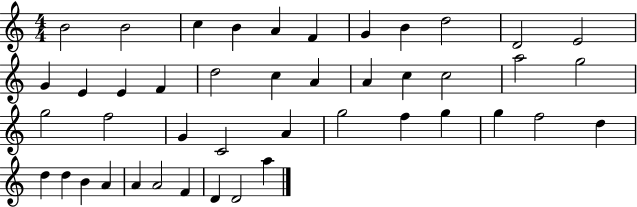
{
  \clef treble
  \numericTimeSignature
  \time 4/4
  \key c \major
  b'2 b'2 | c''4 b'4 a'4 f'4 | g'4 b'4 d''2 | d'2 e'2 | \break g'4 e'4 e'4 f'4 | d''2 c''4 a'4 | a'4 c''4 c''2 | a''2 g''2 | \break g''2 f''2 | g'4 c'2 a'4 | g''2 f''4 g''4 | g''4 f''2 d''4 | \break d''4 d''4 b'4 a'4 | a'4 a'2 f'4 | d'4 d'2 a''4 | \bar "|."
}